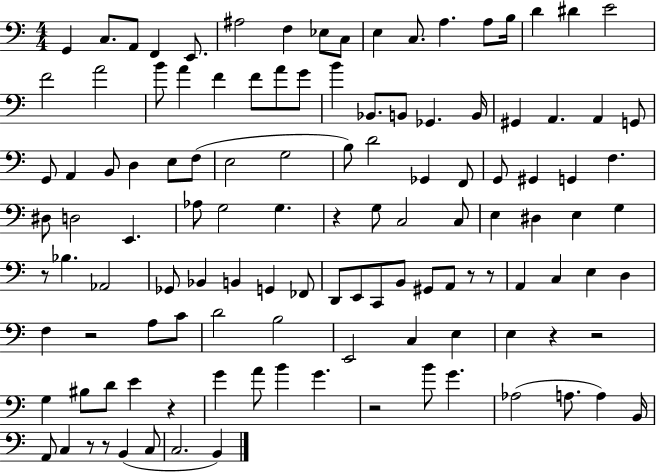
G2/q C3/e. A2/e F2/q E2/e. A#3/h F3/q Eb3/e C3/e E3/q C3/e. A3/q. A3/e B3/s D4/q D#4/q E4/h F4/h A4/h B4/e A4/q F4/q F4/e A4/e G4/e B4/q Bb2/e. B2/e Gb2/q. B2/s G#2/q A2/q. A2/q G2/e G2/e A2/q B2/e D3/q E3/e F3/e E3/h G3/h B3/e D4/h Gb2/q F2/e G2/e G#2/q G2/q F3/q. D#3/e D3/h E2/q. Ab3/e G3/h G3/q. R/q G3/e C3/h C3/e E3/q D#3/q E3/q G3/q R/e Bb3/q. Ab2/h Gb2/e Bb2/q B2/q G2/q Fb2/e D2/e E2/e C2/e B2/e G#2/e A2/e R/e R/e A2/q C3/q E3/q D3/q F3/q R/h A3/e C4/e D4/h B3/h E2/h C3/q E3/q E3/q R/q R/h G3/q B#3/e D4/e E4/q R/q G4/q A4/e B4/q G4/q. R/h B4/e G4/q. Ab3/h A3/e. A3/q B2/s A2/e C3/q R/e R/e B2/q C3/e C3/h. B2/q